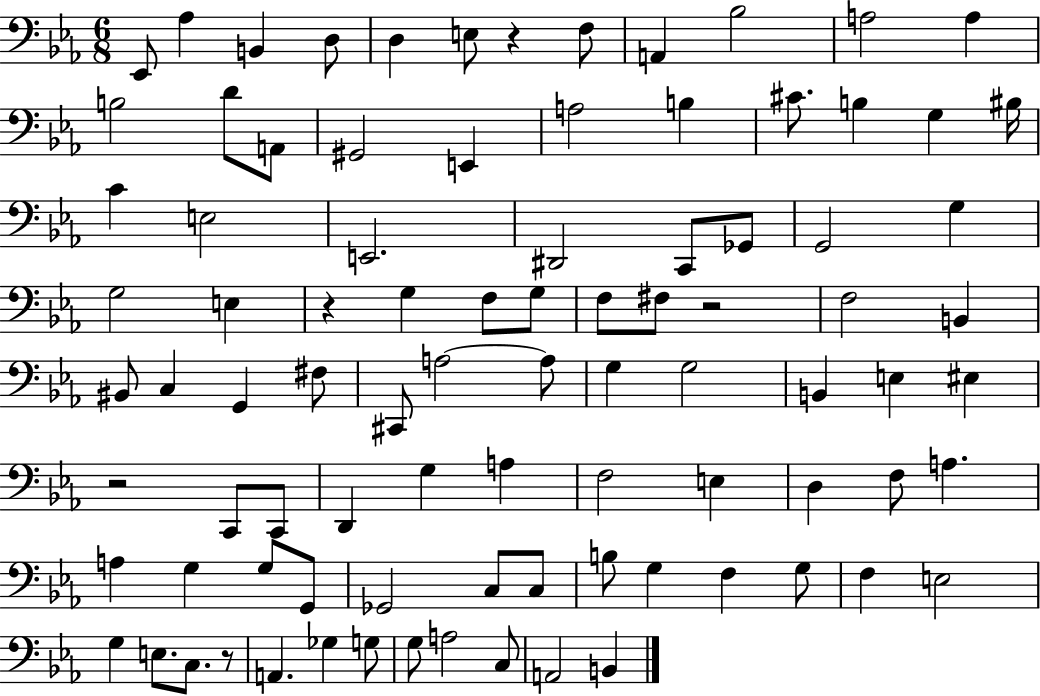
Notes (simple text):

Eb2/e Ab3/q B2/q D3/e D3/q E3/e R/q F3/e A2/q Bb3/h A3/h A3/q B3/h D4/e A2/e G#2/h E2/q A3/h B3/q C#4/e. B3/q G3/q B#3/s C4/q E3/h E2/h. D#2/h C2/e Gb2/e G2/h G3/q G3/h E3/q R/q G3/q F3/e G3/e F3/e F#3/e R/h F3/h B2/q B#2/e C3/q G2/q F#3/e C#2/e A3/h A3/e G3/q G3/h B2/q E3/q E#3/q R/h C2/e C2/e D2/q G3/q A3/q F3/h E3/q D3/q F3/e A3/q. A3/q G3/q G3/e G2/e Gb2/h C3/e C3/e B3/e G3/q F3/q G3/e F3/q E3/h G3/q E3/e. C3/e. R/e A2/q. Gb3/q G3/e G3/e A3/h C3/e A2/h B2/q